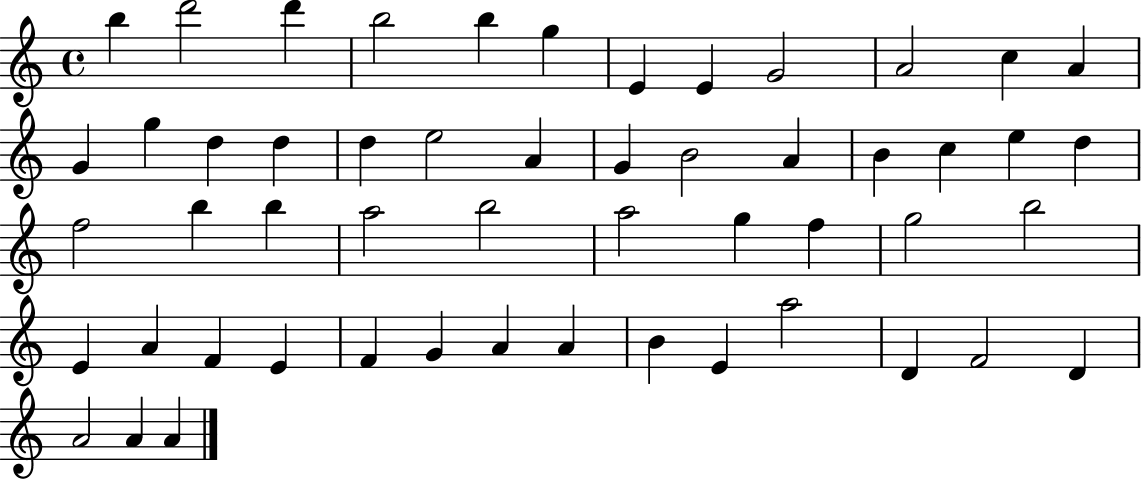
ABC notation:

X:1
T:
M:C
L:1/8
K:C
b2 d'4 d'2 | b4 b2 g2 | E2 E2 G4 | A4 c2 A2 |
G2 g2 d2 d2 | d2 e4 A2 | G2 B4 A2 | B2 c2 e2 d2 |
f4 b2 b2 | a4 b4 | a4 g2 f2 | g4 b4 |
E2 A2 F2 E2 | F2 G2 A2 A2 | B2 E2 a4 | D2 F4 D2 |
A4 A2 A2 |]